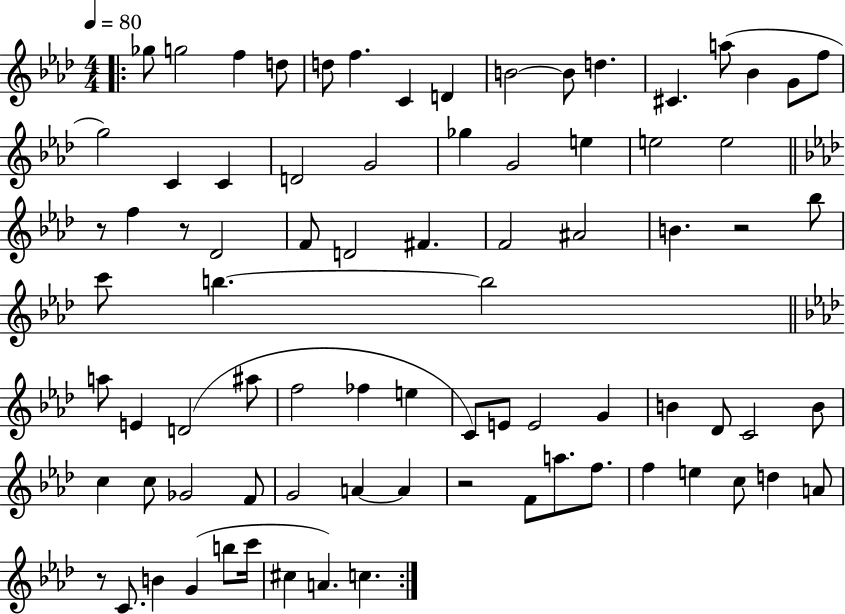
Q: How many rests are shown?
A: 5